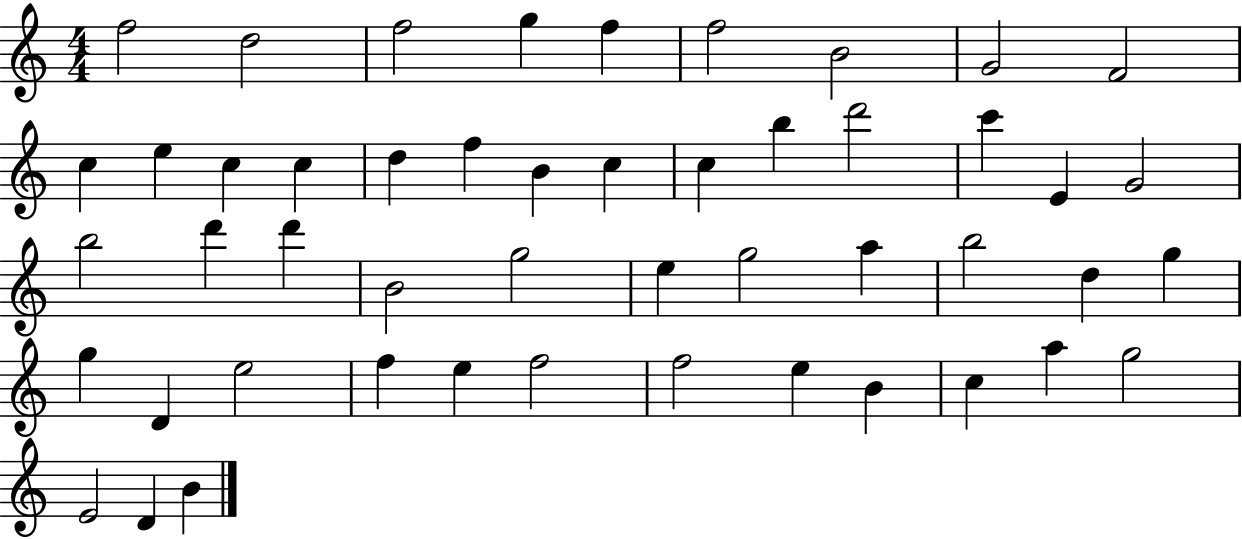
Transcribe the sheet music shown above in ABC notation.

X:1
T:
M:4/4
L:1/8
K:C
f4 d4 | f4 g2 f2 | f4 B4 | G4 F4 |
c2 e2 c2 c2 | d2 f2 B2 c2 | c2 b2 d'4 | c'2 E2 G4 |
b4 d'2 d'2 | B4 g4 | e2 g4 a2 | b4 d2 g2 |
g2 D2 e4 | f2 e2 f4 | f4 e2 B2 | c2 a2 g4 |
E4 D2 B2 |]